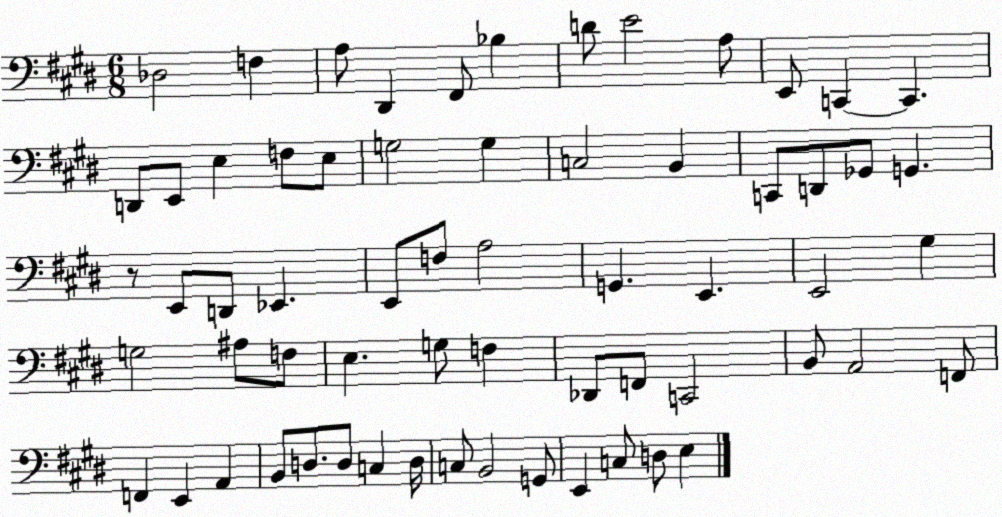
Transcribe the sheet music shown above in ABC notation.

X:1
T:
M:6/8
L:1/8
K:E clef=bass
_D,4 =F,2 | A, D,,2 F,, _B,2 | =D E4 A, | E,, =C,,2- =C,,3 |
=D,, E,, E,2 =F, E, | =G,4 =G,2 | =C,4 B,,2 | =C,, =D,, _G,, =G,,3 |
z E,, =D,, _E,,3 | E,, =F, A,4 | =G,,3 E,,3 | E,,4 G,2 |
=G,4 ^A, =F, | E,3 =G, =F,2 | _D,, =F,, =C,,4 | B,, A,,4 =F,, |
=F,,2 E,,2 A,,2 | B,, =D,3/2 =D, =C,2 =D,/2 | =C, B,,4 =G,, | E,,2 =C, =D, E,2 |]